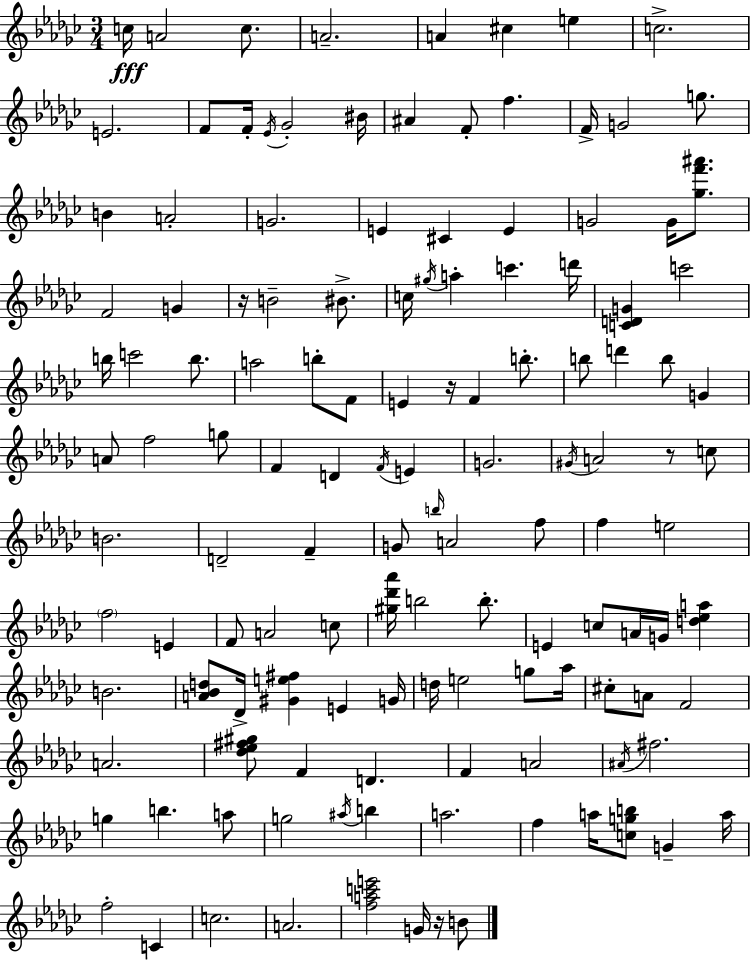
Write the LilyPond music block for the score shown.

{
  \clef treble
  \numericTimeSignature
  \time 3/4
  \key ees \minor
  c''16\fff a'2 c''8. | a'2.-- | a'4 cis''4 e''4 | c''2.-> | \break e'2. | f'8 f'16-. \acciaccatura { ees'16 } ges'2-. bis'16 | ais'4 f'8-. f''4. | f'16-> g'2 g''8. | \break b'4 a'2-. | g'2. | e'4 cis'4 e'4 | g'2 g'16 <ges'' f''' ais'''>8. | \break f'2 g'4 | r16 b'2-- bis'8.-> | c''16 \acciaccatura { gis''16 } a''4-. c'''4. d'''16 | <c' d' g'>4 c'''2 | \break b''16 c'''2 b''8. | a''2 b''8-. f'8 | e'4 r16 f'4 b''8.-. | b''8 d'''4 b''8 g'4 | \break a'8 f''2 g''8 | f'4 d'4 \acciaccatura { f'16 } e'4 | g'2. | \acciaccatura { gis'16 } a'2 r8 c''8 | \break b'2. | d'2-- f'4-- | g'8 \grace { b''16 } a'2 f''8 | f''4 e''2 | \break \parenthesize f''2 e'4 | f'8 a'2 c''8 | <gis'' des''' aes'''>16 b''2 b''8.-. | e'4 c''8 a'16 g'16 <d'' ees'' a''>4 | \break b'2. | <a' bes' d''>8 des'16-> <gis' e'' fis''>4 e'4 g'16 | d''16 e''2 g''8 aes''16 | cis''8-. a'8 f'2 | \break a'2. | <des'' ees'' fis'' gis''>8 f'4 d'4. | f'4 a'2 | \acciaccatura { ais'16 } fis''2. | \break g''4 b''4. a''8 | g''2 \acciaccatura { ais''16 } b''4 | a''2. | f''4 a''16 <c'' g'' b''>8 g'4-- a''16 | \break f''2-. c'4 | c''2. | a'2. | <f'' a'' c''' e'''>2 g'16 r16 b'8 | \break \bar "|."
}